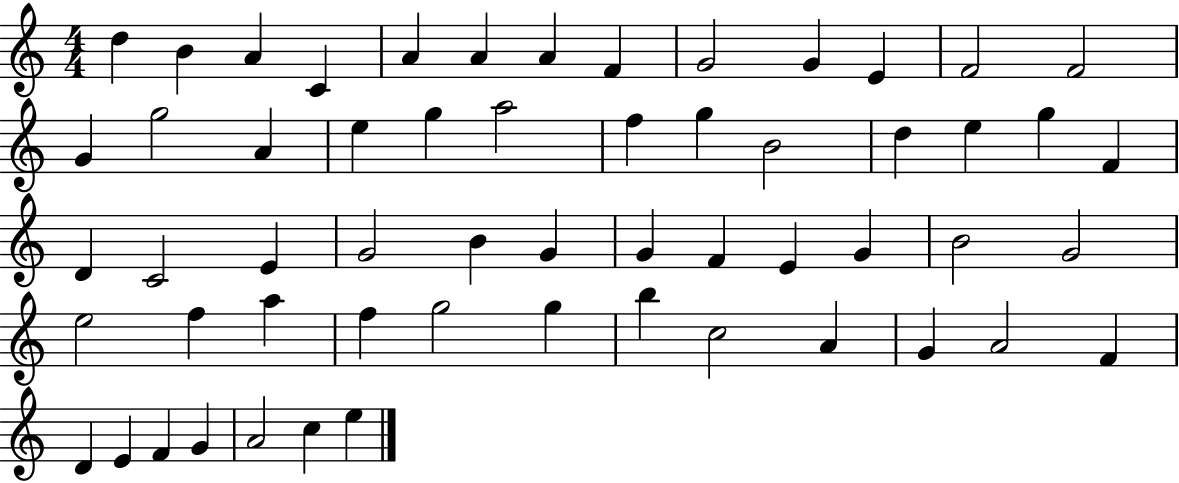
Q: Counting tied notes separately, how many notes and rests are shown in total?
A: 57